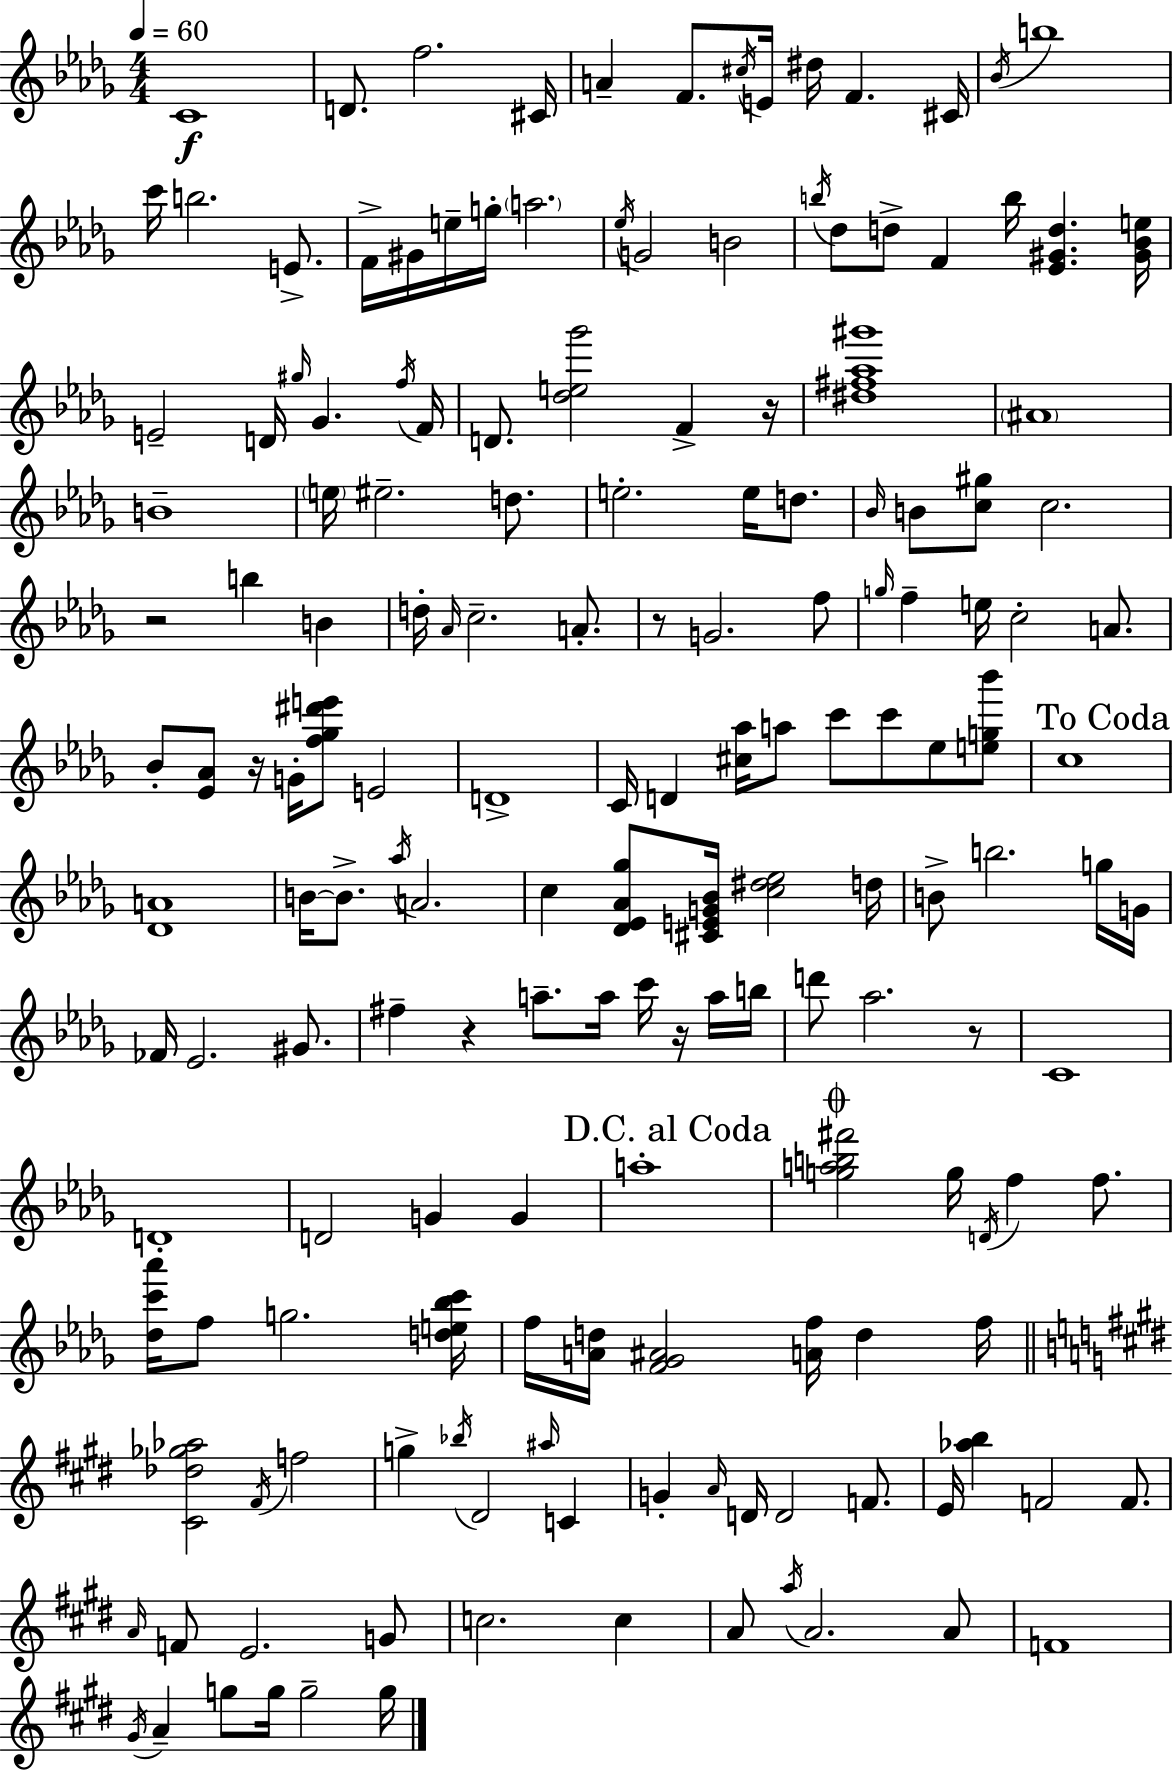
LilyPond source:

{
  \clef treble
  \numericTimeSignature
  \time 4/4
  \key bes \minor
  \tempo 4 = 60
  c'1\f | d'8. f''2. cis'16 | a'4-- f'8. \acciaccatura { cis''16 } e'16 dis''16 f'4. cis'16 | \acciaccatura { bes'16 } b''1 | \break c'''16 b''2. e'8.-> | f'16-> gis'16 e''16-- g''16-. \parenthesize a''2. | \acciaccatura { ees''16 } g'2 b'2 | \acciaccatura { b''16 } des''8 d''8-> f'4 b''16 <ees' gis' d''>4. <gis' bes' e''>16 | \break e'2-- d'16 \grace { gis''16 } ges'4. \acciaccatura { f''16 } f'16 | d'8. <des'' e'' ges'''>2 f'4-> r16 | <dis'' fis'' aes'' gis'''>1 | \parenthesize ais'1 | \break b'1-- | \parenthesize e''16 eis''2.-- d''8. | e''2.-. e''16 d''8. | \grace { bes'16 } b'8 <c'' gis''>8 c''2. | \break r2 b''4 b'4 | d''16-. \grace { aes'16 } c''2.-- a'8.-. | r8 g'2. f''8 | \grace { g''16 } f''4-- e''16 c''2-. a'8. | \break bes'8-. <ees' aes'>8 r16 g'16-. <f'' ges'' dis''' e'''>8 e'2 | d'1-> | c'16 d'4 <cis'' aes''>16 a''8 c'''8 c'''8 ees''8 <e'' g'' bes'''>8 | c''1 | \break \once \override Score.RehearsalMark.break-visibility = #begin-of-line-invisible \once \override Score.RehearsalMark.self-alignment-X = #RIGHT \mark "To Coda" <des' a'>1 | b'16~ b'8.-> \acciaccatura { aes''16 } a'2. | c''4 <des' ees' aes' ges''>8 <cis' e' g' bes'>16 <c'' dis'' ees''>2 d''16 | b'8-> b''2. g''16 g'16 | \break fes'16 ees'2. gis'8. | fis''4-- r4 a''8.-- a''16 c'''16 r16 a''16 b''16 | d'''8 aes''2. r8 | c'1 | \break d'1-. | d'2 g'4 g'4 | a''1-. | \once \override Score.RehearsalMark.break-visibility = #begin-of-line-invisible \once \override Score.RehearsalMark.self-alignment-X = #RIGHT \mark "D.C. al Coda" <>^\markup { \musicglyph "scripts.coda" } <g'' a'' b'' fis'''>2 g''16 \acciaccatura { d'16 } f''4 f''8. | \break <des'' c''' aes'''>16 f''8 g''2. <d'' e'' bes'' c'''>16 | f''16 <a' d''>16 <f' ges' ais'>2 <a' f''>16 d''4 f''16 | \bar "||" \break \key e \major <cis' des'' ges'' aes''>2 \acciaccatura { fis'16 } f''2 | g''4-> \acciaccatura { bes''16 } dis'2 \grace { ais''16 } c'4 | g'4-. \grace { a'16 } d'16 d'2 f'8. | e'16 <aes'' b''>4 f'2 f'8. | \break \grace { a'16 } f'8 e'2. g'8 | c''2. c''4 | a'8 \acciaccatura { a''16 } a'2. a'8 | f'1 | \break \acciaccatura { gis'16 } a'4-- g''8 g''16 g''2-- g''16 | \bar "|."
}